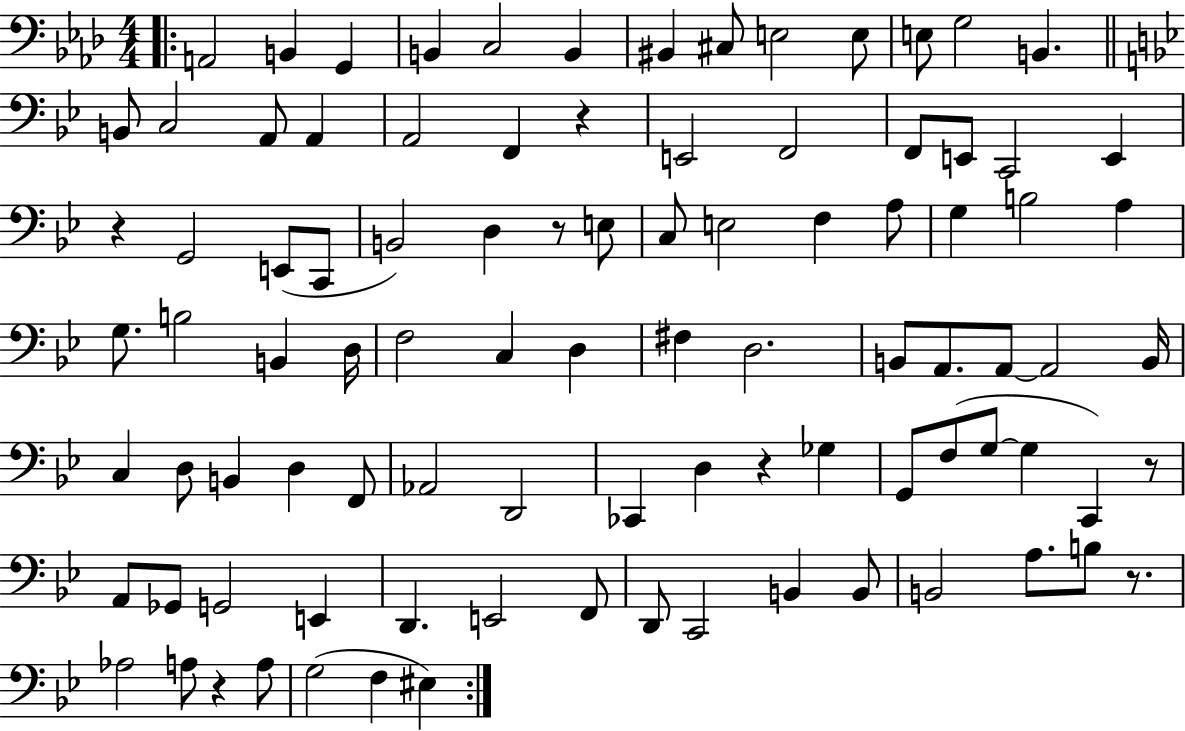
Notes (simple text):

A2/h B2/q G2/q B2/q C3/h B2/q B#2/q C#3/e E3/h E3/e E3/e G3/h B2/q. B2/e C3/h A2/e A2/q A2/h F2/q R/q E2/h F2/h F2/e E2/e C2/h E2/q R/q G2/h E2/e C2/e B2/h D3/q R/e E3/e C3/e E3/h F3/q A3/e G3/q B3/h A3/q G3/e. B3/h B2/q D3/s F3/h C3/q D3/q F#3/q D3/h. B2/e A2/e. A2/e A2/h B2/s C3/q D3/e B2/q D3/q F2/e Ab2/h D2/h Cb2/q D3/q R/q Gb3/q G2/e F3/e G3/e G3/q C2/q R/e A2/e Gb2/e G2/h E2/q D2/q. E2/h F2/e D2/e C2/h B2/q B2/e B2/h A3/e. B3/e R/e. Ab3/h A3/e R/q A3/e G3/h F3/q E#3/q